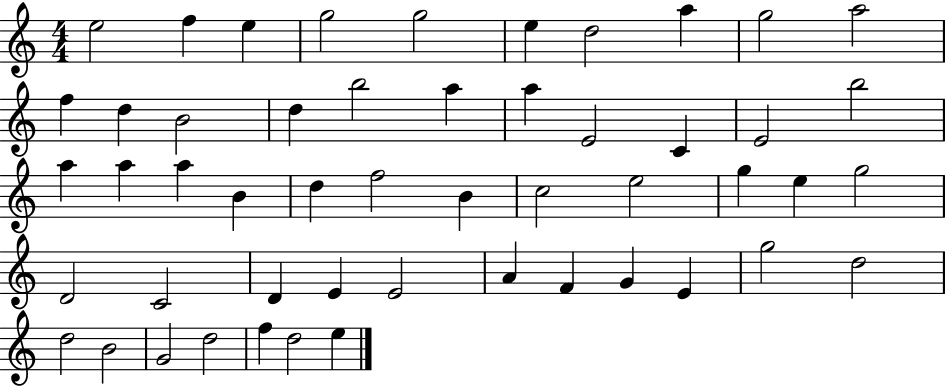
{
  \clef treble
  \numericTimeSignature
  \time 4/4
  \key c \major
  e''2 f''4 e''4 | g''2 g''2 | e''4 d''2 a''4 | g''2 a''2 | \break f''4 d''4 b'2 | d''4 b''2 a''4 | a''4 e'2 c'4 | e'2 b''2 | \break a''4 a''4 a''4 b'4 | d''4 f''2 b'4 | c''2 e''2 | g''4 e''4 g''2 | \break d'2 c'2 | d'4 e'4 e'2 | a'4 f'4 g'4 e'4 | g''2 d''2 | \break d''2 b'2 | g'2 d''2 | f''4 d''2 e''4 | \bar "|."
}